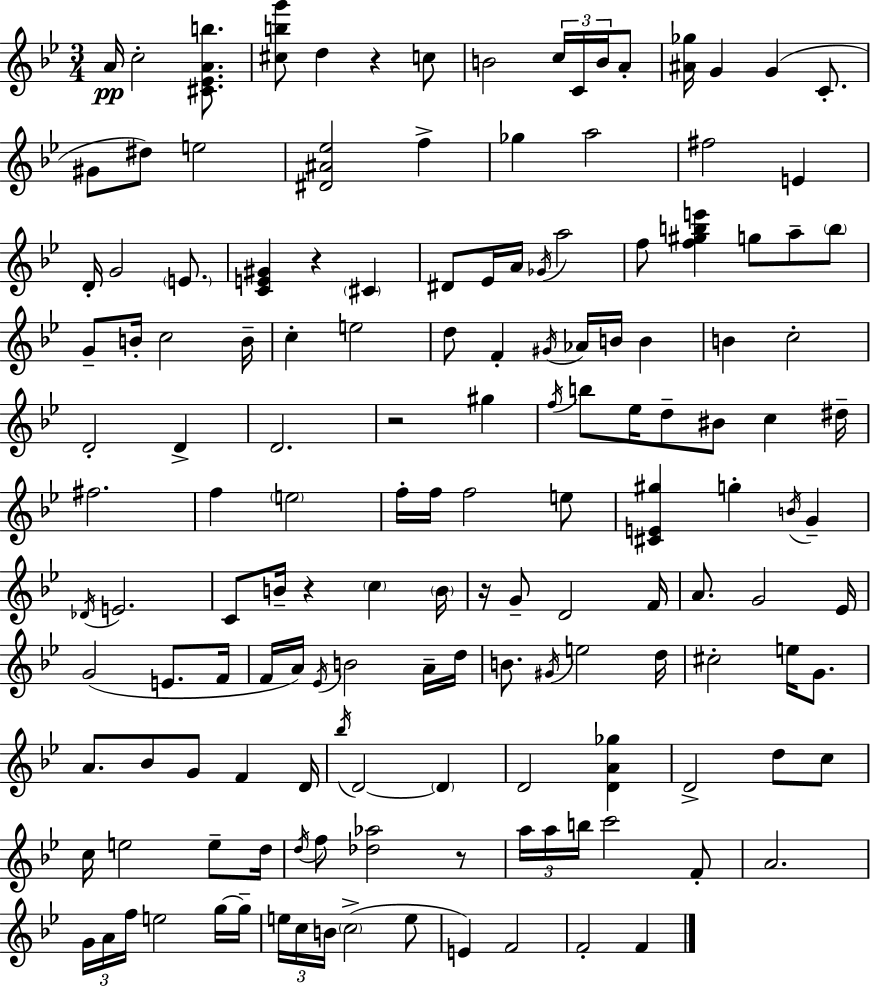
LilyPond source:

{
  \clef treble
  \numericTimeSignature
  \time 3/4
  \key bes \major
  a'16\pp c''2-. <cis' ees' a' b''>8. | <cis'' b'' g'''>8 d''4 r4 c''8 | b'2 \tuplet 3/2 { c''16 c'16 b'16 } a'8-. | <ais' ges''>16 g'4 g'4( c'8.-. | \break gis'8 dis''8) e''2 | <dis' ais' ees''>2 f''4-> | ges''4 a''2 | fis''2 e'4 | \break d'16-. g'2 \parenthesize e'8. | <c' e' gis'>4 r4 \parenthesize cis'4 | dis'8 ees'16 a'16 \acciaccatura { ges'16 } a''2 | f''8 <f'' gis'' b'' e'''>4 g''8 a''8-- \parenthesize b''8 | \break g'8-- b'16-. c''2 b'16-- | c''4-. e''2 | d''8 f'4-. \acciaccatura { gis'16 } aes'16 b'16 b'4 | b'4 c''2-. | \break d'2-. d'4-> | d'2. | r2 gis''4 | \acciaccatura { f''16 } b''8 ees''16 d''8-- bis'8 c''4 dis''16-- | \break fis''2. | f''4 \parenthesize e''2 | f''16-. f''16 f''2 e''8 | <cis' e' gis''>4 g''4-. \acciaccatura { b'16 } g'4-- | \break \acciaccatura { des'16 } e'2. | c'8 b'16-- r4 \parenthesize c''4 \parenthesize b'16 | r16 g'8-- d'2 f'16 | a'8. g'2 ees'16 | \break g'2( e'8. f'16 | f'16 a'16) \acciaccatura { ees'16 } b'2 a'16-- d''16 | b'8. \acciaccatura { gis'16 } e''2 d''16 | cis''2-. e''16 g'8. | \break a'8. bes'8 g'8 f'4 d'16 | \acciaccatura { bes''16 } d'2~ \parenthesize d'4 | d'2 <d' a' ges''>4 | d'2-> d''8 c''8 | \break c''16 e''2 e''8-- d''16 | \acciaccatura { d''16 } f''8 <des'' aes''>2 r8 | \tuplet 3/2 { a''16 a''16 b''16 } c'''2 f'8-. | a'2. | \break \tuplet 3/2 { g'16 a'16 f''16 } e''2 g''16~ g''16-- | \tuplet 3/2 { e''16 c''16 b'16 } \parenthesize c''2->( e''8 | e'4) f'2 | f'2-. f'4 | \break \bar "|."
}